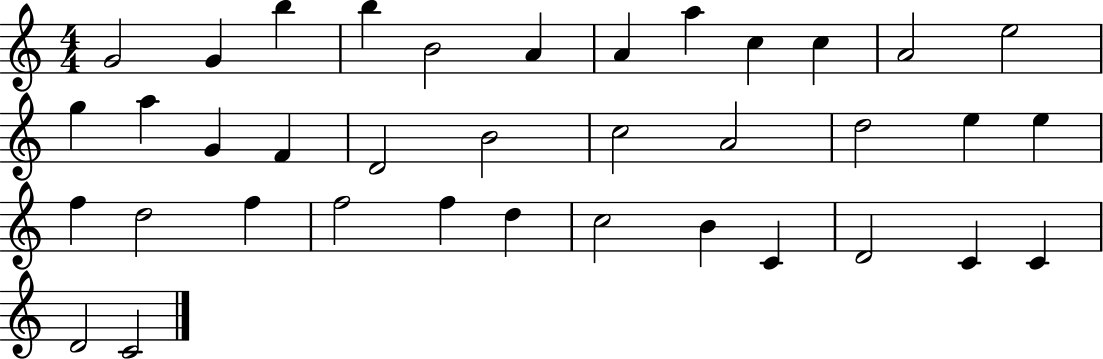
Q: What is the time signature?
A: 4/4